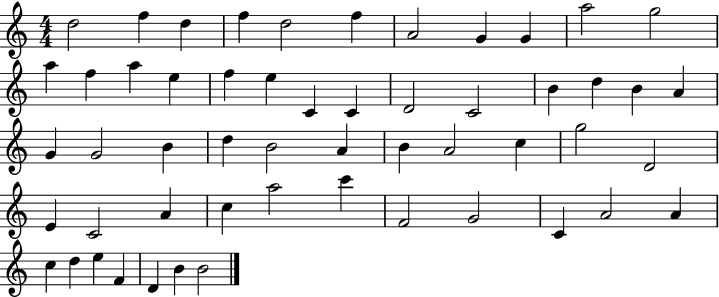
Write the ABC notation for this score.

X:1
T:
M:4/4
L:1/8
K:C
d4 f2 d2 | f2 d4 f2 | A4 G2 G2 | a4 g4 |
a2 f2 a2 e2 | f2 e2 C2 C2 | D4 C4 | B2 d2 B2 A2 |
G2 G4 B2 | d2 B4 A2 | B2 A4 c2 | g4 D4 |
E2 C4 A2 | c2 a4 c'2 | F4 G4 | C2 A4 A2 |
c2 d2 e2 F2 | D2 B2 B4 |]